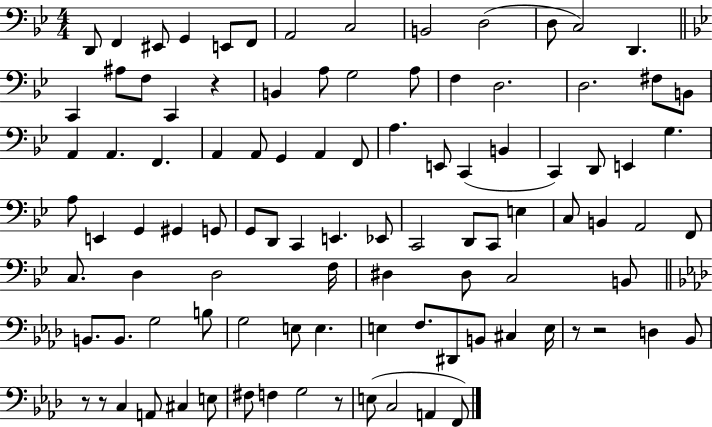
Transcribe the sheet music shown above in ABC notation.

X:1
T:
M:4/4
L:1/8
K:Bb clef=bass
D,, F,,2 ^E,, G,,2 =E,, F,, | A,,4 C,4 | =B,,4 (D,4 | D, C,4) D,,3 ||
K:Bb clef=bass
C,,2 ^A, F, C,,2 z2 | =B,,2 A, G,4 A, | F,2 D,6 | D,6 ^F, =B,, |
A,,2 A,,3 F,,3 | A,,2 A,, G,,2 A,,2 F,, | A,3 =E,, (C,,2 =B,,2 | C,,2) D,, =E,,2 G,3 |
A, =E,,2 G,,2 ^G,,2 =G,, | G,, D,, C,,2 =E,,3 _E,, | C,,4 D,, C,, =E,2 | C, =B,,2 A,,4 F,, |
C,3/2 D,2 D,4 F,/2 | ^D,2 ^D, C,4 =B,, ||
K:Ab clef=bass
=B,,3/2 =B,,3/2 G,4 =B, | G,4 =E, =E,3 | =E,2 F,3/2 ^D,, =B,, ^C,2 =E,/2 | z z4 =D,2 B,, |
z z C,2 =A,, ^C,2 =E, | ^F, =F,2 G,4 z | (=E, C,4 =A,,2 F,,) |]